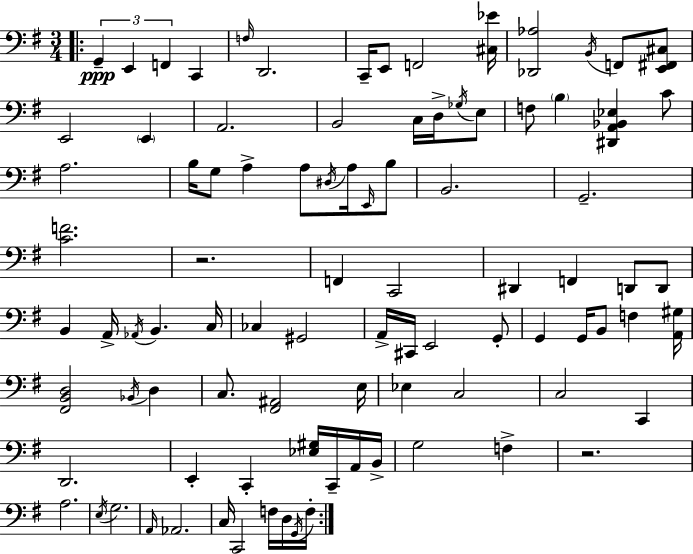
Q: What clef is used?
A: bass